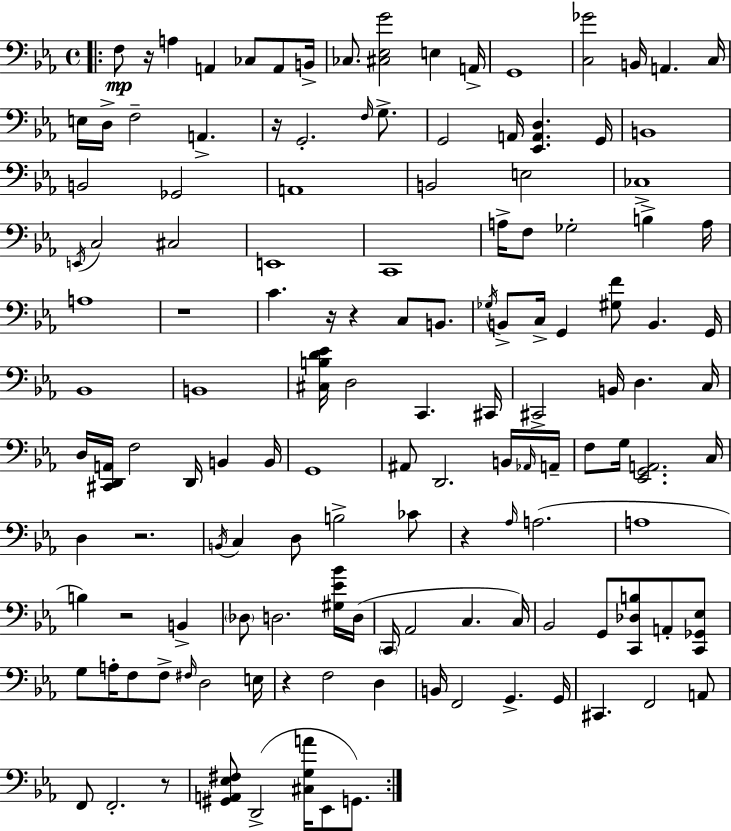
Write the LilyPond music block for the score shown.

{
  \clef bass
  \time 4/4
  \defaultTimeSignature
  \key ees \major
  \repeat volta 2 { \bar ".|:" f8\mp r16 a4 a,4 ces8 a,8 b,16-> | ces8. <cis ees g'>2 e4 a,16-> | g,1 | <c ges'>2 b,16 a,4. c16 | \break e16 d16-> f2-- a,4.-> | r16 g,2.-. \grace { f16 } g8.-> | g,2 a,16 <ees, a, d>4. g,16 | b,1 | \break b,2 ges,2 | a,1 | b,2 e2 | ces1-> | \break \acciaccatura { e,16 } c2 cis2 | e,1 | c,1 | a16-> f8 ges2-. b4-> a16 | \break a1 | r1 | c'4. r16 r4 c8 b,8. | \acciaccatura { ges16 } b,8-> c16-> g,4 <gis f'>8 b,4. g,16 | \break bes,1 | b,1 | <cis b d' ees'>16 d2 c,4. cis,16 | cis,2-> b,16 d4. c16 | \break d16 <cis, d, a,>16 f2 d,16 b,4 b,16 | g,1 | ais,8 d,2. b,16 \grace { aes,16 } a,16-- | f8 g16 <ees, g, a,>2. c16 | \break d4 r2. | \acciaccatura { b,16 } c4 d8 b2-> ces'8 | r4 \grace { aes16 }( a2. | a1 | \break b4) r2 b,4-> | \parenthesize des8 d2. <gis ees' bes'>16 d16( | \parenthesize c,16 aes,2 c4. c16) | bes,2 g,8 <c, des b>8 a,8-. <c, ges, ees>8 | \break g8 a16-. f8 f8-> \grace { fis16 } d2 e16 | r4 f2 d4 | b,16 f,2 g,4.-> g,16 | cis,4. f,2 a,8 | \break f,8 f,2.-. r8 | <gis, a, ees fis>8 d,2->( <cis g a'>16 ees,8 g,8.) | }
}